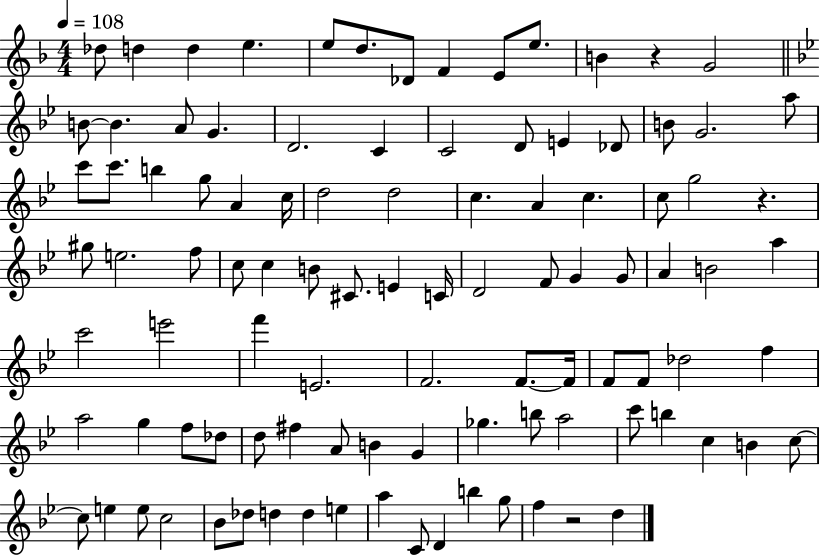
{
  \clef treble
  \numericTimeSignature
  \time 4/4
  \key f \major
  \tempo 4 = 108
  des''8 d''4 d''4 e''4. | e''8 d''8. des'8 f'4 e'8 e''8. | b'4 r4 g'2 | \bar "||" \break \key bes \major b'8~ b'4. a'8 g'4. | d'2. c'4 | c'2 d'8 e'4 des'8 | b'8 g'2. a''8 | \break c'''8 c'''8. b''4 g''8 a'4 c''16 | d''2 d''2 | c''4. a'4 c''4. | c''8 g''2 r4. | \break gis''8 e''2. f''8 | c''8 c''4 b'8 cis'8. e'4 c'16 | d'2 f'8 g'4 g'8 | a'4 b'2 a''4 | \break c'''2 e'''2 | f'''4 e'2. | f'2. f'8.~ f'16 | f'8 f'8 des''2 f''4 | \break a''2 g''4 f''8 des''8 | d''8 fis''4 a'8 b'4 g'4 | ges''4. b''8 a''2 | c'''8 b''4 c''4 b'4 c''8~ | \break c''8 e''4 e''8 c''2 | bes'8 des''8 d''4 d''4 e''4 | a''4 c'8 d'4 b''4 g''8 | f''4 r2 d''4 | \break \bar "|."
}